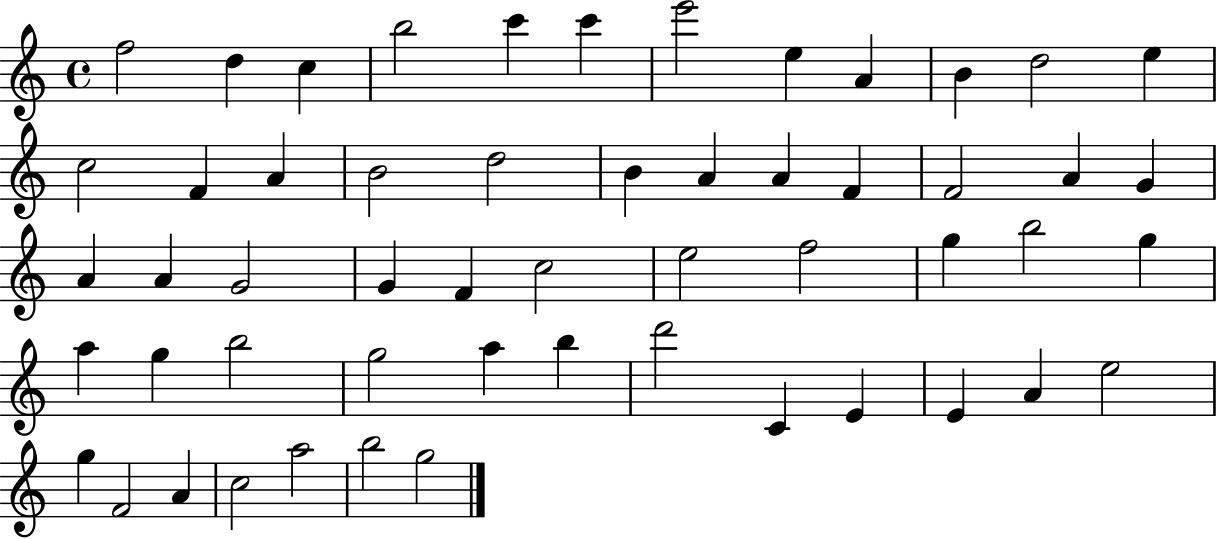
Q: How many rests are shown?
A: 0